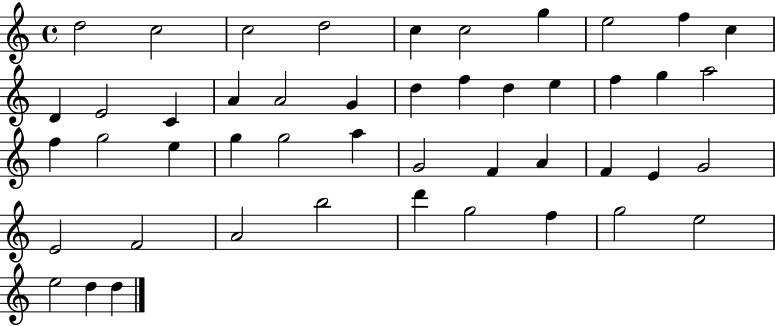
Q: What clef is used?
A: treble